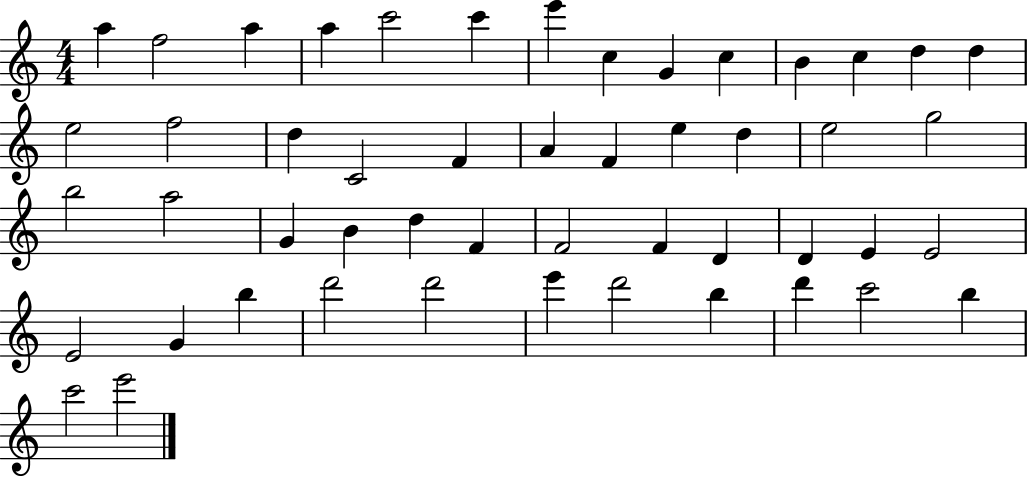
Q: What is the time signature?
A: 4/4